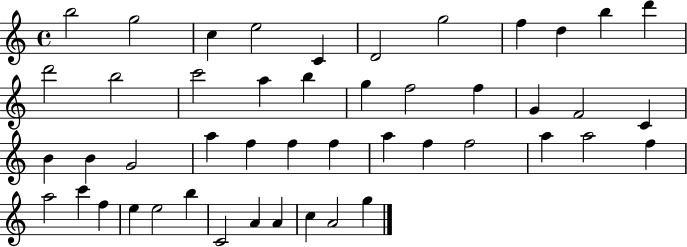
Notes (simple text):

B5/h G5/h C5/q E5/h C4/q D4/h G5/h F5/q D5/q B5/q D6/q D6/h B5/h C6/h A5/q B5/q G5/q F5/h F5/q G4/q F4/h C4/q B4/q B4/q G4/h A5/q F5/q F5/q F5/q A5/q F5/q F5/h A5/q A5/h F5/q A5/h C6/q F5/q E5/q E5/h B5/q C4/h A4/q A4/q C5/q A4/h G5/q